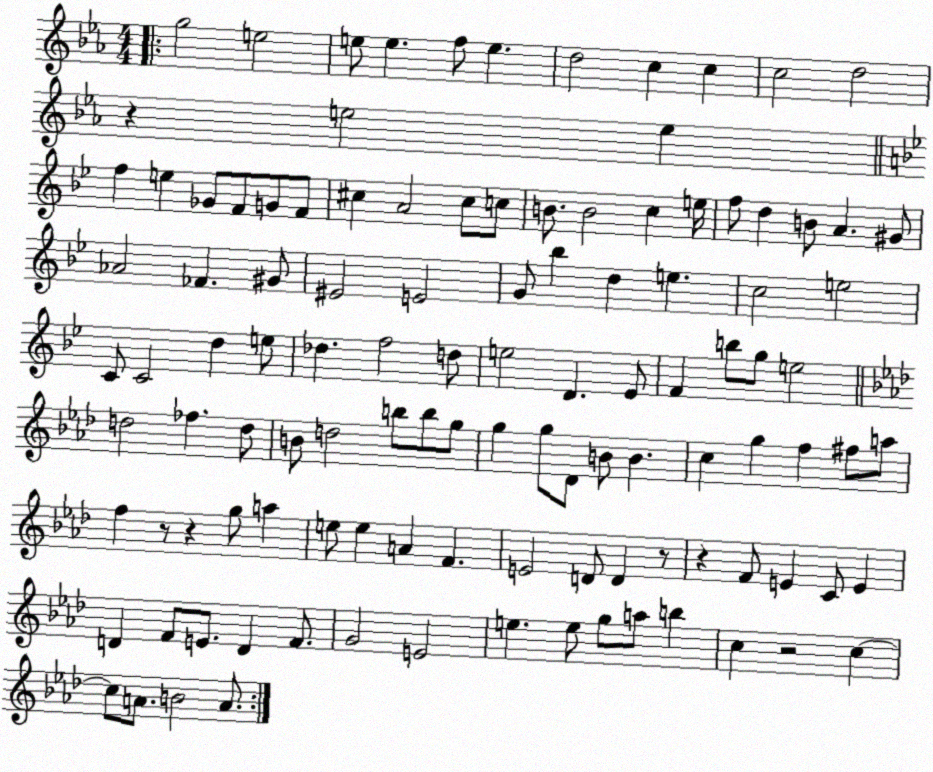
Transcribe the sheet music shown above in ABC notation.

X:1
T:
M:4/4
L:1/8
K:Eb
|: g4 =e4 | =e =e3 f =e3 | d4 c2 c2 | c4 d4 |
z2 =e4 =e2 ||
K:Bb
f2 =e2 _G F =G F | ^c2 A4 ^c =c | =B3/2 =B4 c2 =e/2 | f d2 =B A3 ^G |
_A4 _F3 ^G | ^E4 =E4 | G b2 d2 =e3 | c4 =e4 |
C C4 d2 =e | _d3 f4 =d | =e4 D3 _E | F2 =b g =e4 ||
K:Fm
=d4 _f3 =d | =B =d4 =b =b g | g2 g D =B =B3 | c2 g2 f2 ^f =a |
f2 z z2 g =a2 | =e =e2 =A2 F3 | =E4 =D =D2 z | z2 F =E2 C =E2 |
=D2 F =E3/2 =D2 F3/2 | G4 =E4 | =e3 =e g =a =b2 | c2 z4 c2- |
c =A3/2 =B4 =A3/2 :|